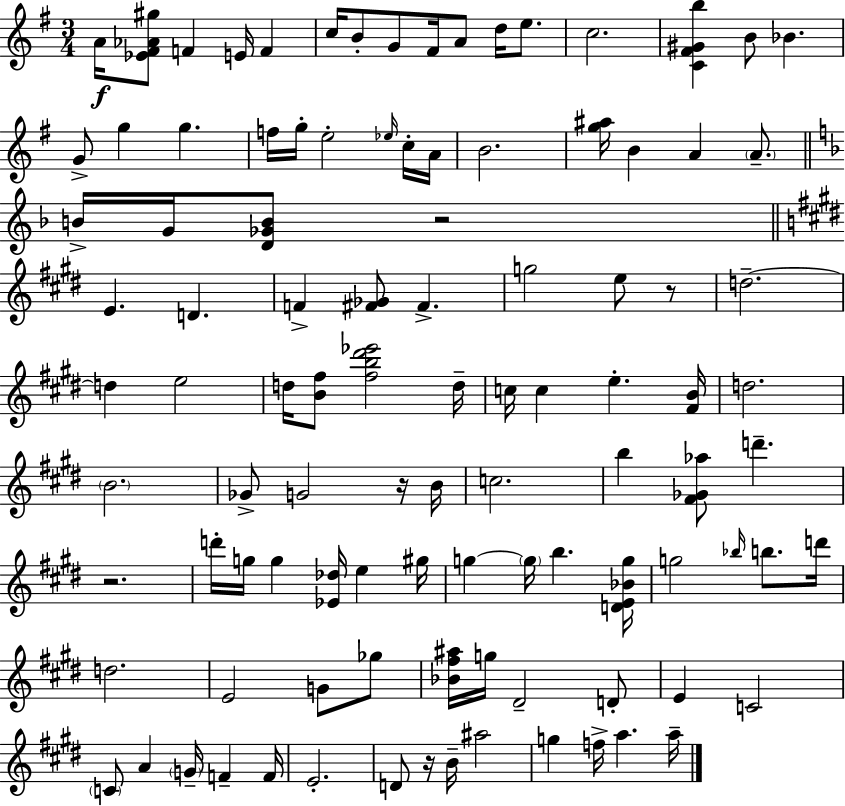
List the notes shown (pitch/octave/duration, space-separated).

A4/s [Eb4,F#4,Ab4,G#5]/e F4/q E4/s F4/q C5/s B4/e G4/e F#4/s A4/e D5/s E5/e. C5/h. [C4,F#4,G#4,B5]/q B4/e Bb4/q. G4/e G5/q G5/q. F5/s G5/s E5/h {Eb5/s} C5/s A4/s B4/h. [G5,A#5]/s B4/q A4/q A4/e. B4/s G4/s [D4,Gb4,B4]/e R/h E4/q. D4/q. F4/q [F#4,Gb4]/e F#4/q. G5/h E5/e R/e D5/h. D5/q E5/h D5/s [B4,F#5]/e [F#5,B5,D#6,Eb6]/h D5/s C5/s C5/q E5/q. [F#4,B4]/s D5/h. B4/h. Gb4/e G4/h R/s B4/s C5/h. B5/q [F#4,Gb4,Ab5]/e D6/q. R/h. D6/s G5/s G5/q [Eb4,Db5]/s E5/q G#5/s G5/q G5/s B5/q. [D4,E4,Bb4,G5]/s G5/h {Bb5/s} B5/e. D6/s D5/h. E4/h G4/e Gb5/e [Bb4,F#5,A#5]/s G5/s D#4/h D4/e E4/q C4/h C4/e A4/q G4/s F4/q F4/s E4/h. D4/e R/s B4/s A#5/h G5/q F5/s A5/q. A5/s